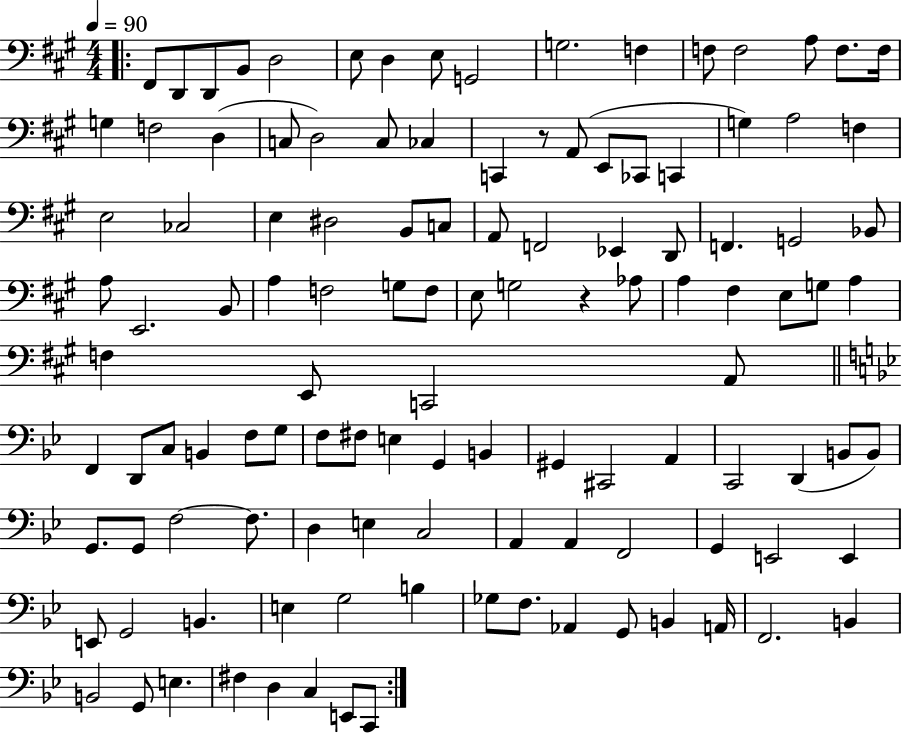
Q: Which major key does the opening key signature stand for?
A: A major